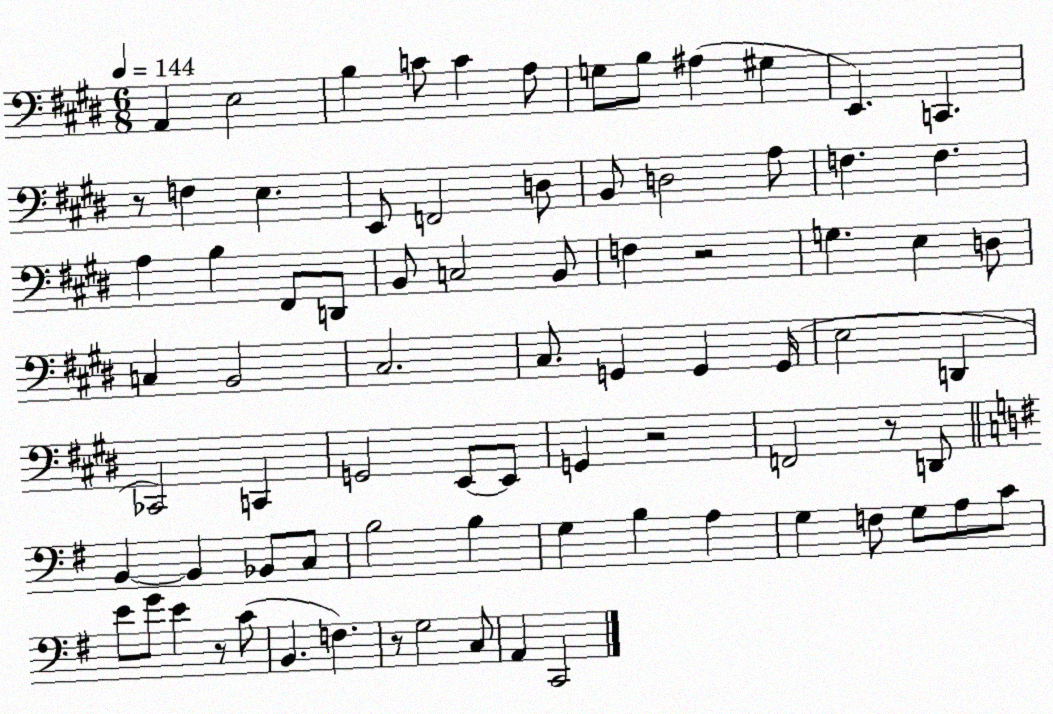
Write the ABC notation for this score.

X:1
T:
M:6/8
L:1/8
Q:1/4=144
K:E clef=bass
A,,2 E,4 | B,2 =C =C2 A, | =G, B, (^A,2 ^G,2 | E,,3) =C,,3 |
z =F,2 E,3 | E,, =F,,4 =D, | B,, =D,4 A, | =F,3 =F,3 |
A,2 B,2 F,, =D,, | B,, =C,4 B,, | =F,2 z4 | =G,3 E,2 =D, |
=C,2 B,,4 | C,6 | C,3/2 =G,,2 =G,,2 (=G,,/2 | E,4 =D,,2 |
_C,,4) =C,,2 | =G,,4 E,,- E,, | =G,,2 z4 | =F,,4 z =D,, ||
K:G clef=bass
B,,2- B,,2 _B,, C, | B,4 B,2 | G,2 B,2 A,2 | G,2 =F, G, A, C |
E G E2 z (C | B,,3 =F,3) | z G,4 C, | A,,2 C,,4 |]